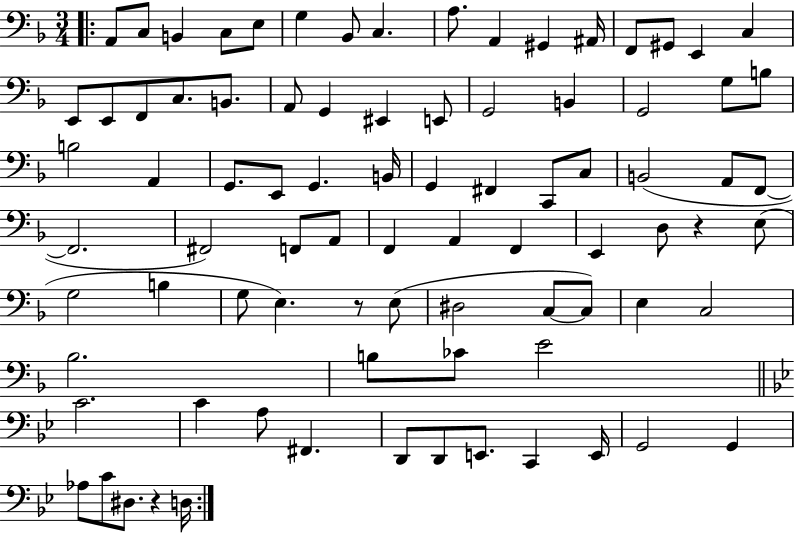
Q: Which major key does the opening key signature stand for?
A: F major